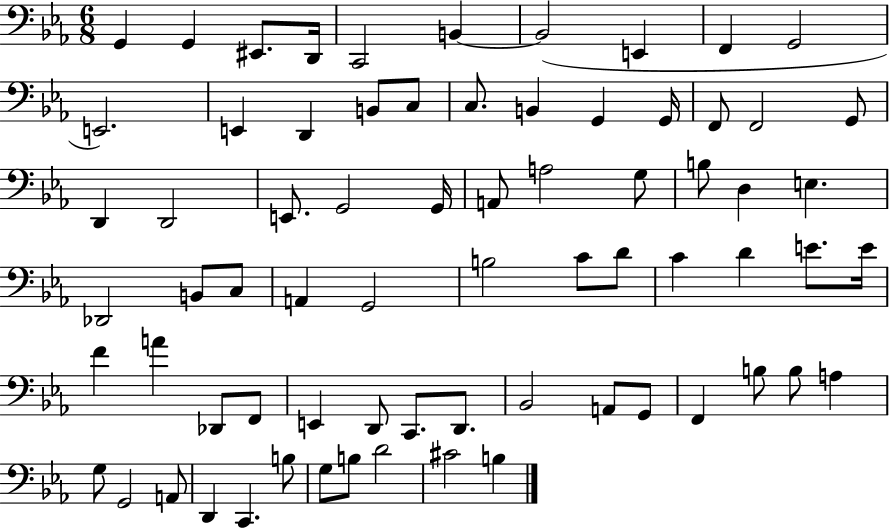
X:1
T:
M:6/8
L:1/8
K:Eb clef=bass
G,,2 G,,2 ^E,,3/2 D,,/2 | C,,4 =B,,2- | (=B,,4 =E,,2 | F,,2 G,,4 |
=E,,6) | =E,,2 D,,2 =B,, C, | C,3/2 =B,,2 G,,2 G,,/2 | F,, F,,4 G,, |
D,,2 D,,4 | =E,,3/2 G,,4 G,,/2 | =A,, =A,4 G, | =B, D,2 =E,3 |
_D,,4 =B,, C, | =A,,2 G,,4 | =B,4 C D | C2 D2 =E3/2 =E/2 |
F2 =A2 _D,, F,, | =E,,2 D,, C,,3/2 D,,3/2 | B,,4 =A,, G,, | F,,2 =B, =B, =A,2 |
G, G,,4 =A,, | D,,2 C,,3 =B, | G, =B, D4 | ^C4 =B,2 |]